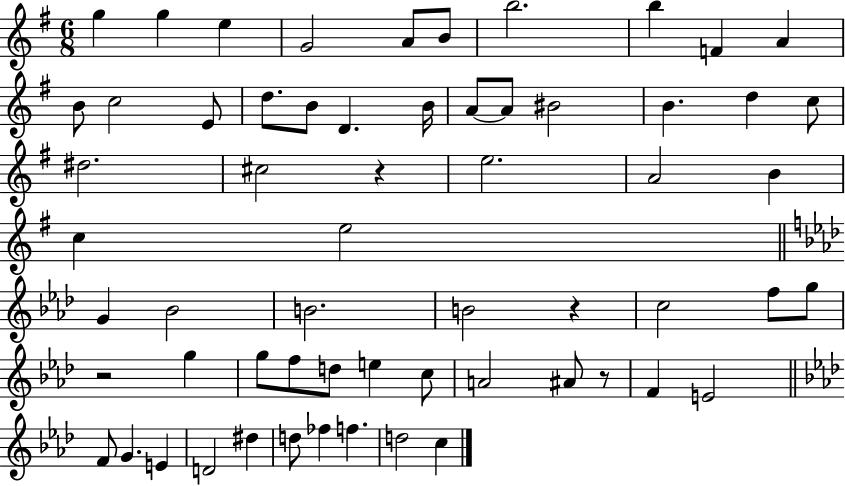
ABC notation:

X:1
T:
M:6/8
L:1/8
K:G
g2 g2 e2 | G4 A B | b6 | b2 =F2 A2 |
B c4 E | d3/2 B D3 B/2 | A- A ^B4 | B3 d2 c |
^d6 | ^c4 z2 | e6 | A4 B2 |
c2 e4 ||
K:Ab
G2 B4 | =B6 | =B4 z2 | c4 f g |
z4 g2 | g f =d =e2 c | =A4 ^A z | F2 =E4 ||
K:Ab
F G3 =E2 | =D4 ^d2 | =d _f2 =f3 | =d4 c2 |]